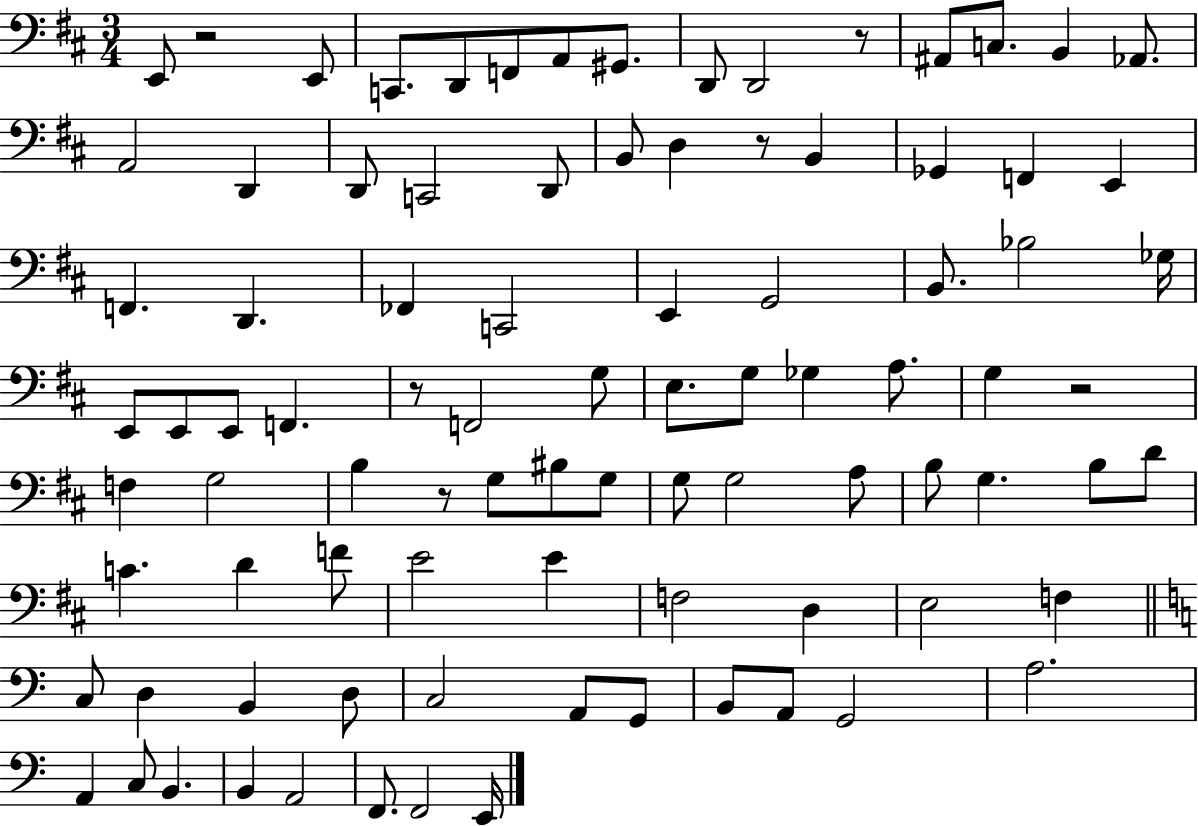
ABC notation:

X:1
T:
M:3/4
L:1/8
K:D clef=bass
E,, z4 E,, | =C,,3/2 D,, =F,, A,, ^G,,3/2 | D,, D,,4 z | ^A,, =C,3/2 B,,2 _A,,3/2 |
A,,4 D,,2 | D,, =C,,4 D,, | B,, D,2 z B,,2 | _G,,2 =F,,2 E,,2 |
=F,,3 D,,3 | _F,,2 =C,,4 | E,,2 G,,4 | B,,3/2 _B,4 _G,/2 |
E,, E,, E,, =F,,3 | z =F,,4 G, | E,3/2 G, _G,2 A,3/2 | G,2 z4 |
=F,2 G,4 | B,2 z G, ^B, G, | G, G,4 A, | B, G,3 B, D |
=C3 D2 =F | E4 E2 | =F,4 D,2 | E,4 =F,2 ||
K:Am clef=bass
C, D,2 B,,2 D, | C,4 A,, G,, | B,, A,, G,,4 | A,6 |
A,,2 C, B,,3 | B,,2 A,,4 | F,,3/2 F,,4 E,,/2 |]